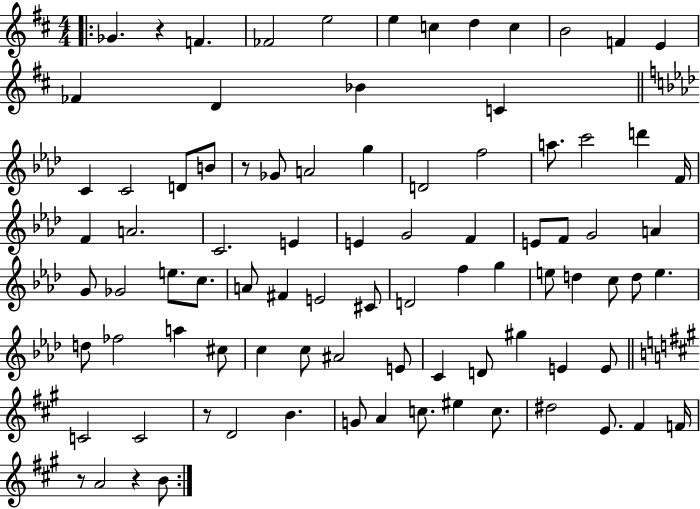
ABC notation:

X:1
T:
M:4/4
L:1/8
K:D
|: _G3 z2 =F3 | _F4 e4 | e2 =c2 d2 =c2 | B4 =F2 E2 |
_F2 D2 _B2 =C2 ||
K:Ab
C2 C4 =D =B | z _G =A4 =g2 | =D4 f4 | =a3/2 c'4 =d'2 F/2 |
F2 =A6 | C6 =E2 | =E2 G4 F2 | =E F G4 =A2 |
G _G4 =e3/2 c3/2 | =A ^F2 =E4 ^C | =D4 f2 g2 | =e =d2 c =d =e3 |
=d _f4 =a2 ^c | c2 c ^A4 =E | C2 =D ^g2 =E2 =E ||
K:A
=C4 =C4 | z D4 B3 | =G A2 =c3/2 ^e2 =c3/2 | ^d4 E3/2 F2 =F/2 |
z A4 z2 B :|